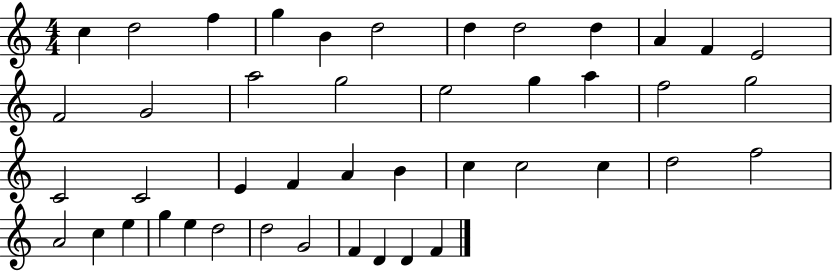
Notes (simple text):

C5/q D5/h F5/q G5/q B4/q D5/h D5/q D5/h D5/q A4/q F4/q E4/h F4/h G4/h A5/h G5/h E5/h G5/q A5/q F5/h G5/h C4/h C4/h E4/q F4/q A4/q B4/q C5/q C5/h C5/q D5/h F5/h A4/h C5/q E5/q G5/q E5/q D5/h D5/h G4/h F4/q D4/q D4/q F4/q